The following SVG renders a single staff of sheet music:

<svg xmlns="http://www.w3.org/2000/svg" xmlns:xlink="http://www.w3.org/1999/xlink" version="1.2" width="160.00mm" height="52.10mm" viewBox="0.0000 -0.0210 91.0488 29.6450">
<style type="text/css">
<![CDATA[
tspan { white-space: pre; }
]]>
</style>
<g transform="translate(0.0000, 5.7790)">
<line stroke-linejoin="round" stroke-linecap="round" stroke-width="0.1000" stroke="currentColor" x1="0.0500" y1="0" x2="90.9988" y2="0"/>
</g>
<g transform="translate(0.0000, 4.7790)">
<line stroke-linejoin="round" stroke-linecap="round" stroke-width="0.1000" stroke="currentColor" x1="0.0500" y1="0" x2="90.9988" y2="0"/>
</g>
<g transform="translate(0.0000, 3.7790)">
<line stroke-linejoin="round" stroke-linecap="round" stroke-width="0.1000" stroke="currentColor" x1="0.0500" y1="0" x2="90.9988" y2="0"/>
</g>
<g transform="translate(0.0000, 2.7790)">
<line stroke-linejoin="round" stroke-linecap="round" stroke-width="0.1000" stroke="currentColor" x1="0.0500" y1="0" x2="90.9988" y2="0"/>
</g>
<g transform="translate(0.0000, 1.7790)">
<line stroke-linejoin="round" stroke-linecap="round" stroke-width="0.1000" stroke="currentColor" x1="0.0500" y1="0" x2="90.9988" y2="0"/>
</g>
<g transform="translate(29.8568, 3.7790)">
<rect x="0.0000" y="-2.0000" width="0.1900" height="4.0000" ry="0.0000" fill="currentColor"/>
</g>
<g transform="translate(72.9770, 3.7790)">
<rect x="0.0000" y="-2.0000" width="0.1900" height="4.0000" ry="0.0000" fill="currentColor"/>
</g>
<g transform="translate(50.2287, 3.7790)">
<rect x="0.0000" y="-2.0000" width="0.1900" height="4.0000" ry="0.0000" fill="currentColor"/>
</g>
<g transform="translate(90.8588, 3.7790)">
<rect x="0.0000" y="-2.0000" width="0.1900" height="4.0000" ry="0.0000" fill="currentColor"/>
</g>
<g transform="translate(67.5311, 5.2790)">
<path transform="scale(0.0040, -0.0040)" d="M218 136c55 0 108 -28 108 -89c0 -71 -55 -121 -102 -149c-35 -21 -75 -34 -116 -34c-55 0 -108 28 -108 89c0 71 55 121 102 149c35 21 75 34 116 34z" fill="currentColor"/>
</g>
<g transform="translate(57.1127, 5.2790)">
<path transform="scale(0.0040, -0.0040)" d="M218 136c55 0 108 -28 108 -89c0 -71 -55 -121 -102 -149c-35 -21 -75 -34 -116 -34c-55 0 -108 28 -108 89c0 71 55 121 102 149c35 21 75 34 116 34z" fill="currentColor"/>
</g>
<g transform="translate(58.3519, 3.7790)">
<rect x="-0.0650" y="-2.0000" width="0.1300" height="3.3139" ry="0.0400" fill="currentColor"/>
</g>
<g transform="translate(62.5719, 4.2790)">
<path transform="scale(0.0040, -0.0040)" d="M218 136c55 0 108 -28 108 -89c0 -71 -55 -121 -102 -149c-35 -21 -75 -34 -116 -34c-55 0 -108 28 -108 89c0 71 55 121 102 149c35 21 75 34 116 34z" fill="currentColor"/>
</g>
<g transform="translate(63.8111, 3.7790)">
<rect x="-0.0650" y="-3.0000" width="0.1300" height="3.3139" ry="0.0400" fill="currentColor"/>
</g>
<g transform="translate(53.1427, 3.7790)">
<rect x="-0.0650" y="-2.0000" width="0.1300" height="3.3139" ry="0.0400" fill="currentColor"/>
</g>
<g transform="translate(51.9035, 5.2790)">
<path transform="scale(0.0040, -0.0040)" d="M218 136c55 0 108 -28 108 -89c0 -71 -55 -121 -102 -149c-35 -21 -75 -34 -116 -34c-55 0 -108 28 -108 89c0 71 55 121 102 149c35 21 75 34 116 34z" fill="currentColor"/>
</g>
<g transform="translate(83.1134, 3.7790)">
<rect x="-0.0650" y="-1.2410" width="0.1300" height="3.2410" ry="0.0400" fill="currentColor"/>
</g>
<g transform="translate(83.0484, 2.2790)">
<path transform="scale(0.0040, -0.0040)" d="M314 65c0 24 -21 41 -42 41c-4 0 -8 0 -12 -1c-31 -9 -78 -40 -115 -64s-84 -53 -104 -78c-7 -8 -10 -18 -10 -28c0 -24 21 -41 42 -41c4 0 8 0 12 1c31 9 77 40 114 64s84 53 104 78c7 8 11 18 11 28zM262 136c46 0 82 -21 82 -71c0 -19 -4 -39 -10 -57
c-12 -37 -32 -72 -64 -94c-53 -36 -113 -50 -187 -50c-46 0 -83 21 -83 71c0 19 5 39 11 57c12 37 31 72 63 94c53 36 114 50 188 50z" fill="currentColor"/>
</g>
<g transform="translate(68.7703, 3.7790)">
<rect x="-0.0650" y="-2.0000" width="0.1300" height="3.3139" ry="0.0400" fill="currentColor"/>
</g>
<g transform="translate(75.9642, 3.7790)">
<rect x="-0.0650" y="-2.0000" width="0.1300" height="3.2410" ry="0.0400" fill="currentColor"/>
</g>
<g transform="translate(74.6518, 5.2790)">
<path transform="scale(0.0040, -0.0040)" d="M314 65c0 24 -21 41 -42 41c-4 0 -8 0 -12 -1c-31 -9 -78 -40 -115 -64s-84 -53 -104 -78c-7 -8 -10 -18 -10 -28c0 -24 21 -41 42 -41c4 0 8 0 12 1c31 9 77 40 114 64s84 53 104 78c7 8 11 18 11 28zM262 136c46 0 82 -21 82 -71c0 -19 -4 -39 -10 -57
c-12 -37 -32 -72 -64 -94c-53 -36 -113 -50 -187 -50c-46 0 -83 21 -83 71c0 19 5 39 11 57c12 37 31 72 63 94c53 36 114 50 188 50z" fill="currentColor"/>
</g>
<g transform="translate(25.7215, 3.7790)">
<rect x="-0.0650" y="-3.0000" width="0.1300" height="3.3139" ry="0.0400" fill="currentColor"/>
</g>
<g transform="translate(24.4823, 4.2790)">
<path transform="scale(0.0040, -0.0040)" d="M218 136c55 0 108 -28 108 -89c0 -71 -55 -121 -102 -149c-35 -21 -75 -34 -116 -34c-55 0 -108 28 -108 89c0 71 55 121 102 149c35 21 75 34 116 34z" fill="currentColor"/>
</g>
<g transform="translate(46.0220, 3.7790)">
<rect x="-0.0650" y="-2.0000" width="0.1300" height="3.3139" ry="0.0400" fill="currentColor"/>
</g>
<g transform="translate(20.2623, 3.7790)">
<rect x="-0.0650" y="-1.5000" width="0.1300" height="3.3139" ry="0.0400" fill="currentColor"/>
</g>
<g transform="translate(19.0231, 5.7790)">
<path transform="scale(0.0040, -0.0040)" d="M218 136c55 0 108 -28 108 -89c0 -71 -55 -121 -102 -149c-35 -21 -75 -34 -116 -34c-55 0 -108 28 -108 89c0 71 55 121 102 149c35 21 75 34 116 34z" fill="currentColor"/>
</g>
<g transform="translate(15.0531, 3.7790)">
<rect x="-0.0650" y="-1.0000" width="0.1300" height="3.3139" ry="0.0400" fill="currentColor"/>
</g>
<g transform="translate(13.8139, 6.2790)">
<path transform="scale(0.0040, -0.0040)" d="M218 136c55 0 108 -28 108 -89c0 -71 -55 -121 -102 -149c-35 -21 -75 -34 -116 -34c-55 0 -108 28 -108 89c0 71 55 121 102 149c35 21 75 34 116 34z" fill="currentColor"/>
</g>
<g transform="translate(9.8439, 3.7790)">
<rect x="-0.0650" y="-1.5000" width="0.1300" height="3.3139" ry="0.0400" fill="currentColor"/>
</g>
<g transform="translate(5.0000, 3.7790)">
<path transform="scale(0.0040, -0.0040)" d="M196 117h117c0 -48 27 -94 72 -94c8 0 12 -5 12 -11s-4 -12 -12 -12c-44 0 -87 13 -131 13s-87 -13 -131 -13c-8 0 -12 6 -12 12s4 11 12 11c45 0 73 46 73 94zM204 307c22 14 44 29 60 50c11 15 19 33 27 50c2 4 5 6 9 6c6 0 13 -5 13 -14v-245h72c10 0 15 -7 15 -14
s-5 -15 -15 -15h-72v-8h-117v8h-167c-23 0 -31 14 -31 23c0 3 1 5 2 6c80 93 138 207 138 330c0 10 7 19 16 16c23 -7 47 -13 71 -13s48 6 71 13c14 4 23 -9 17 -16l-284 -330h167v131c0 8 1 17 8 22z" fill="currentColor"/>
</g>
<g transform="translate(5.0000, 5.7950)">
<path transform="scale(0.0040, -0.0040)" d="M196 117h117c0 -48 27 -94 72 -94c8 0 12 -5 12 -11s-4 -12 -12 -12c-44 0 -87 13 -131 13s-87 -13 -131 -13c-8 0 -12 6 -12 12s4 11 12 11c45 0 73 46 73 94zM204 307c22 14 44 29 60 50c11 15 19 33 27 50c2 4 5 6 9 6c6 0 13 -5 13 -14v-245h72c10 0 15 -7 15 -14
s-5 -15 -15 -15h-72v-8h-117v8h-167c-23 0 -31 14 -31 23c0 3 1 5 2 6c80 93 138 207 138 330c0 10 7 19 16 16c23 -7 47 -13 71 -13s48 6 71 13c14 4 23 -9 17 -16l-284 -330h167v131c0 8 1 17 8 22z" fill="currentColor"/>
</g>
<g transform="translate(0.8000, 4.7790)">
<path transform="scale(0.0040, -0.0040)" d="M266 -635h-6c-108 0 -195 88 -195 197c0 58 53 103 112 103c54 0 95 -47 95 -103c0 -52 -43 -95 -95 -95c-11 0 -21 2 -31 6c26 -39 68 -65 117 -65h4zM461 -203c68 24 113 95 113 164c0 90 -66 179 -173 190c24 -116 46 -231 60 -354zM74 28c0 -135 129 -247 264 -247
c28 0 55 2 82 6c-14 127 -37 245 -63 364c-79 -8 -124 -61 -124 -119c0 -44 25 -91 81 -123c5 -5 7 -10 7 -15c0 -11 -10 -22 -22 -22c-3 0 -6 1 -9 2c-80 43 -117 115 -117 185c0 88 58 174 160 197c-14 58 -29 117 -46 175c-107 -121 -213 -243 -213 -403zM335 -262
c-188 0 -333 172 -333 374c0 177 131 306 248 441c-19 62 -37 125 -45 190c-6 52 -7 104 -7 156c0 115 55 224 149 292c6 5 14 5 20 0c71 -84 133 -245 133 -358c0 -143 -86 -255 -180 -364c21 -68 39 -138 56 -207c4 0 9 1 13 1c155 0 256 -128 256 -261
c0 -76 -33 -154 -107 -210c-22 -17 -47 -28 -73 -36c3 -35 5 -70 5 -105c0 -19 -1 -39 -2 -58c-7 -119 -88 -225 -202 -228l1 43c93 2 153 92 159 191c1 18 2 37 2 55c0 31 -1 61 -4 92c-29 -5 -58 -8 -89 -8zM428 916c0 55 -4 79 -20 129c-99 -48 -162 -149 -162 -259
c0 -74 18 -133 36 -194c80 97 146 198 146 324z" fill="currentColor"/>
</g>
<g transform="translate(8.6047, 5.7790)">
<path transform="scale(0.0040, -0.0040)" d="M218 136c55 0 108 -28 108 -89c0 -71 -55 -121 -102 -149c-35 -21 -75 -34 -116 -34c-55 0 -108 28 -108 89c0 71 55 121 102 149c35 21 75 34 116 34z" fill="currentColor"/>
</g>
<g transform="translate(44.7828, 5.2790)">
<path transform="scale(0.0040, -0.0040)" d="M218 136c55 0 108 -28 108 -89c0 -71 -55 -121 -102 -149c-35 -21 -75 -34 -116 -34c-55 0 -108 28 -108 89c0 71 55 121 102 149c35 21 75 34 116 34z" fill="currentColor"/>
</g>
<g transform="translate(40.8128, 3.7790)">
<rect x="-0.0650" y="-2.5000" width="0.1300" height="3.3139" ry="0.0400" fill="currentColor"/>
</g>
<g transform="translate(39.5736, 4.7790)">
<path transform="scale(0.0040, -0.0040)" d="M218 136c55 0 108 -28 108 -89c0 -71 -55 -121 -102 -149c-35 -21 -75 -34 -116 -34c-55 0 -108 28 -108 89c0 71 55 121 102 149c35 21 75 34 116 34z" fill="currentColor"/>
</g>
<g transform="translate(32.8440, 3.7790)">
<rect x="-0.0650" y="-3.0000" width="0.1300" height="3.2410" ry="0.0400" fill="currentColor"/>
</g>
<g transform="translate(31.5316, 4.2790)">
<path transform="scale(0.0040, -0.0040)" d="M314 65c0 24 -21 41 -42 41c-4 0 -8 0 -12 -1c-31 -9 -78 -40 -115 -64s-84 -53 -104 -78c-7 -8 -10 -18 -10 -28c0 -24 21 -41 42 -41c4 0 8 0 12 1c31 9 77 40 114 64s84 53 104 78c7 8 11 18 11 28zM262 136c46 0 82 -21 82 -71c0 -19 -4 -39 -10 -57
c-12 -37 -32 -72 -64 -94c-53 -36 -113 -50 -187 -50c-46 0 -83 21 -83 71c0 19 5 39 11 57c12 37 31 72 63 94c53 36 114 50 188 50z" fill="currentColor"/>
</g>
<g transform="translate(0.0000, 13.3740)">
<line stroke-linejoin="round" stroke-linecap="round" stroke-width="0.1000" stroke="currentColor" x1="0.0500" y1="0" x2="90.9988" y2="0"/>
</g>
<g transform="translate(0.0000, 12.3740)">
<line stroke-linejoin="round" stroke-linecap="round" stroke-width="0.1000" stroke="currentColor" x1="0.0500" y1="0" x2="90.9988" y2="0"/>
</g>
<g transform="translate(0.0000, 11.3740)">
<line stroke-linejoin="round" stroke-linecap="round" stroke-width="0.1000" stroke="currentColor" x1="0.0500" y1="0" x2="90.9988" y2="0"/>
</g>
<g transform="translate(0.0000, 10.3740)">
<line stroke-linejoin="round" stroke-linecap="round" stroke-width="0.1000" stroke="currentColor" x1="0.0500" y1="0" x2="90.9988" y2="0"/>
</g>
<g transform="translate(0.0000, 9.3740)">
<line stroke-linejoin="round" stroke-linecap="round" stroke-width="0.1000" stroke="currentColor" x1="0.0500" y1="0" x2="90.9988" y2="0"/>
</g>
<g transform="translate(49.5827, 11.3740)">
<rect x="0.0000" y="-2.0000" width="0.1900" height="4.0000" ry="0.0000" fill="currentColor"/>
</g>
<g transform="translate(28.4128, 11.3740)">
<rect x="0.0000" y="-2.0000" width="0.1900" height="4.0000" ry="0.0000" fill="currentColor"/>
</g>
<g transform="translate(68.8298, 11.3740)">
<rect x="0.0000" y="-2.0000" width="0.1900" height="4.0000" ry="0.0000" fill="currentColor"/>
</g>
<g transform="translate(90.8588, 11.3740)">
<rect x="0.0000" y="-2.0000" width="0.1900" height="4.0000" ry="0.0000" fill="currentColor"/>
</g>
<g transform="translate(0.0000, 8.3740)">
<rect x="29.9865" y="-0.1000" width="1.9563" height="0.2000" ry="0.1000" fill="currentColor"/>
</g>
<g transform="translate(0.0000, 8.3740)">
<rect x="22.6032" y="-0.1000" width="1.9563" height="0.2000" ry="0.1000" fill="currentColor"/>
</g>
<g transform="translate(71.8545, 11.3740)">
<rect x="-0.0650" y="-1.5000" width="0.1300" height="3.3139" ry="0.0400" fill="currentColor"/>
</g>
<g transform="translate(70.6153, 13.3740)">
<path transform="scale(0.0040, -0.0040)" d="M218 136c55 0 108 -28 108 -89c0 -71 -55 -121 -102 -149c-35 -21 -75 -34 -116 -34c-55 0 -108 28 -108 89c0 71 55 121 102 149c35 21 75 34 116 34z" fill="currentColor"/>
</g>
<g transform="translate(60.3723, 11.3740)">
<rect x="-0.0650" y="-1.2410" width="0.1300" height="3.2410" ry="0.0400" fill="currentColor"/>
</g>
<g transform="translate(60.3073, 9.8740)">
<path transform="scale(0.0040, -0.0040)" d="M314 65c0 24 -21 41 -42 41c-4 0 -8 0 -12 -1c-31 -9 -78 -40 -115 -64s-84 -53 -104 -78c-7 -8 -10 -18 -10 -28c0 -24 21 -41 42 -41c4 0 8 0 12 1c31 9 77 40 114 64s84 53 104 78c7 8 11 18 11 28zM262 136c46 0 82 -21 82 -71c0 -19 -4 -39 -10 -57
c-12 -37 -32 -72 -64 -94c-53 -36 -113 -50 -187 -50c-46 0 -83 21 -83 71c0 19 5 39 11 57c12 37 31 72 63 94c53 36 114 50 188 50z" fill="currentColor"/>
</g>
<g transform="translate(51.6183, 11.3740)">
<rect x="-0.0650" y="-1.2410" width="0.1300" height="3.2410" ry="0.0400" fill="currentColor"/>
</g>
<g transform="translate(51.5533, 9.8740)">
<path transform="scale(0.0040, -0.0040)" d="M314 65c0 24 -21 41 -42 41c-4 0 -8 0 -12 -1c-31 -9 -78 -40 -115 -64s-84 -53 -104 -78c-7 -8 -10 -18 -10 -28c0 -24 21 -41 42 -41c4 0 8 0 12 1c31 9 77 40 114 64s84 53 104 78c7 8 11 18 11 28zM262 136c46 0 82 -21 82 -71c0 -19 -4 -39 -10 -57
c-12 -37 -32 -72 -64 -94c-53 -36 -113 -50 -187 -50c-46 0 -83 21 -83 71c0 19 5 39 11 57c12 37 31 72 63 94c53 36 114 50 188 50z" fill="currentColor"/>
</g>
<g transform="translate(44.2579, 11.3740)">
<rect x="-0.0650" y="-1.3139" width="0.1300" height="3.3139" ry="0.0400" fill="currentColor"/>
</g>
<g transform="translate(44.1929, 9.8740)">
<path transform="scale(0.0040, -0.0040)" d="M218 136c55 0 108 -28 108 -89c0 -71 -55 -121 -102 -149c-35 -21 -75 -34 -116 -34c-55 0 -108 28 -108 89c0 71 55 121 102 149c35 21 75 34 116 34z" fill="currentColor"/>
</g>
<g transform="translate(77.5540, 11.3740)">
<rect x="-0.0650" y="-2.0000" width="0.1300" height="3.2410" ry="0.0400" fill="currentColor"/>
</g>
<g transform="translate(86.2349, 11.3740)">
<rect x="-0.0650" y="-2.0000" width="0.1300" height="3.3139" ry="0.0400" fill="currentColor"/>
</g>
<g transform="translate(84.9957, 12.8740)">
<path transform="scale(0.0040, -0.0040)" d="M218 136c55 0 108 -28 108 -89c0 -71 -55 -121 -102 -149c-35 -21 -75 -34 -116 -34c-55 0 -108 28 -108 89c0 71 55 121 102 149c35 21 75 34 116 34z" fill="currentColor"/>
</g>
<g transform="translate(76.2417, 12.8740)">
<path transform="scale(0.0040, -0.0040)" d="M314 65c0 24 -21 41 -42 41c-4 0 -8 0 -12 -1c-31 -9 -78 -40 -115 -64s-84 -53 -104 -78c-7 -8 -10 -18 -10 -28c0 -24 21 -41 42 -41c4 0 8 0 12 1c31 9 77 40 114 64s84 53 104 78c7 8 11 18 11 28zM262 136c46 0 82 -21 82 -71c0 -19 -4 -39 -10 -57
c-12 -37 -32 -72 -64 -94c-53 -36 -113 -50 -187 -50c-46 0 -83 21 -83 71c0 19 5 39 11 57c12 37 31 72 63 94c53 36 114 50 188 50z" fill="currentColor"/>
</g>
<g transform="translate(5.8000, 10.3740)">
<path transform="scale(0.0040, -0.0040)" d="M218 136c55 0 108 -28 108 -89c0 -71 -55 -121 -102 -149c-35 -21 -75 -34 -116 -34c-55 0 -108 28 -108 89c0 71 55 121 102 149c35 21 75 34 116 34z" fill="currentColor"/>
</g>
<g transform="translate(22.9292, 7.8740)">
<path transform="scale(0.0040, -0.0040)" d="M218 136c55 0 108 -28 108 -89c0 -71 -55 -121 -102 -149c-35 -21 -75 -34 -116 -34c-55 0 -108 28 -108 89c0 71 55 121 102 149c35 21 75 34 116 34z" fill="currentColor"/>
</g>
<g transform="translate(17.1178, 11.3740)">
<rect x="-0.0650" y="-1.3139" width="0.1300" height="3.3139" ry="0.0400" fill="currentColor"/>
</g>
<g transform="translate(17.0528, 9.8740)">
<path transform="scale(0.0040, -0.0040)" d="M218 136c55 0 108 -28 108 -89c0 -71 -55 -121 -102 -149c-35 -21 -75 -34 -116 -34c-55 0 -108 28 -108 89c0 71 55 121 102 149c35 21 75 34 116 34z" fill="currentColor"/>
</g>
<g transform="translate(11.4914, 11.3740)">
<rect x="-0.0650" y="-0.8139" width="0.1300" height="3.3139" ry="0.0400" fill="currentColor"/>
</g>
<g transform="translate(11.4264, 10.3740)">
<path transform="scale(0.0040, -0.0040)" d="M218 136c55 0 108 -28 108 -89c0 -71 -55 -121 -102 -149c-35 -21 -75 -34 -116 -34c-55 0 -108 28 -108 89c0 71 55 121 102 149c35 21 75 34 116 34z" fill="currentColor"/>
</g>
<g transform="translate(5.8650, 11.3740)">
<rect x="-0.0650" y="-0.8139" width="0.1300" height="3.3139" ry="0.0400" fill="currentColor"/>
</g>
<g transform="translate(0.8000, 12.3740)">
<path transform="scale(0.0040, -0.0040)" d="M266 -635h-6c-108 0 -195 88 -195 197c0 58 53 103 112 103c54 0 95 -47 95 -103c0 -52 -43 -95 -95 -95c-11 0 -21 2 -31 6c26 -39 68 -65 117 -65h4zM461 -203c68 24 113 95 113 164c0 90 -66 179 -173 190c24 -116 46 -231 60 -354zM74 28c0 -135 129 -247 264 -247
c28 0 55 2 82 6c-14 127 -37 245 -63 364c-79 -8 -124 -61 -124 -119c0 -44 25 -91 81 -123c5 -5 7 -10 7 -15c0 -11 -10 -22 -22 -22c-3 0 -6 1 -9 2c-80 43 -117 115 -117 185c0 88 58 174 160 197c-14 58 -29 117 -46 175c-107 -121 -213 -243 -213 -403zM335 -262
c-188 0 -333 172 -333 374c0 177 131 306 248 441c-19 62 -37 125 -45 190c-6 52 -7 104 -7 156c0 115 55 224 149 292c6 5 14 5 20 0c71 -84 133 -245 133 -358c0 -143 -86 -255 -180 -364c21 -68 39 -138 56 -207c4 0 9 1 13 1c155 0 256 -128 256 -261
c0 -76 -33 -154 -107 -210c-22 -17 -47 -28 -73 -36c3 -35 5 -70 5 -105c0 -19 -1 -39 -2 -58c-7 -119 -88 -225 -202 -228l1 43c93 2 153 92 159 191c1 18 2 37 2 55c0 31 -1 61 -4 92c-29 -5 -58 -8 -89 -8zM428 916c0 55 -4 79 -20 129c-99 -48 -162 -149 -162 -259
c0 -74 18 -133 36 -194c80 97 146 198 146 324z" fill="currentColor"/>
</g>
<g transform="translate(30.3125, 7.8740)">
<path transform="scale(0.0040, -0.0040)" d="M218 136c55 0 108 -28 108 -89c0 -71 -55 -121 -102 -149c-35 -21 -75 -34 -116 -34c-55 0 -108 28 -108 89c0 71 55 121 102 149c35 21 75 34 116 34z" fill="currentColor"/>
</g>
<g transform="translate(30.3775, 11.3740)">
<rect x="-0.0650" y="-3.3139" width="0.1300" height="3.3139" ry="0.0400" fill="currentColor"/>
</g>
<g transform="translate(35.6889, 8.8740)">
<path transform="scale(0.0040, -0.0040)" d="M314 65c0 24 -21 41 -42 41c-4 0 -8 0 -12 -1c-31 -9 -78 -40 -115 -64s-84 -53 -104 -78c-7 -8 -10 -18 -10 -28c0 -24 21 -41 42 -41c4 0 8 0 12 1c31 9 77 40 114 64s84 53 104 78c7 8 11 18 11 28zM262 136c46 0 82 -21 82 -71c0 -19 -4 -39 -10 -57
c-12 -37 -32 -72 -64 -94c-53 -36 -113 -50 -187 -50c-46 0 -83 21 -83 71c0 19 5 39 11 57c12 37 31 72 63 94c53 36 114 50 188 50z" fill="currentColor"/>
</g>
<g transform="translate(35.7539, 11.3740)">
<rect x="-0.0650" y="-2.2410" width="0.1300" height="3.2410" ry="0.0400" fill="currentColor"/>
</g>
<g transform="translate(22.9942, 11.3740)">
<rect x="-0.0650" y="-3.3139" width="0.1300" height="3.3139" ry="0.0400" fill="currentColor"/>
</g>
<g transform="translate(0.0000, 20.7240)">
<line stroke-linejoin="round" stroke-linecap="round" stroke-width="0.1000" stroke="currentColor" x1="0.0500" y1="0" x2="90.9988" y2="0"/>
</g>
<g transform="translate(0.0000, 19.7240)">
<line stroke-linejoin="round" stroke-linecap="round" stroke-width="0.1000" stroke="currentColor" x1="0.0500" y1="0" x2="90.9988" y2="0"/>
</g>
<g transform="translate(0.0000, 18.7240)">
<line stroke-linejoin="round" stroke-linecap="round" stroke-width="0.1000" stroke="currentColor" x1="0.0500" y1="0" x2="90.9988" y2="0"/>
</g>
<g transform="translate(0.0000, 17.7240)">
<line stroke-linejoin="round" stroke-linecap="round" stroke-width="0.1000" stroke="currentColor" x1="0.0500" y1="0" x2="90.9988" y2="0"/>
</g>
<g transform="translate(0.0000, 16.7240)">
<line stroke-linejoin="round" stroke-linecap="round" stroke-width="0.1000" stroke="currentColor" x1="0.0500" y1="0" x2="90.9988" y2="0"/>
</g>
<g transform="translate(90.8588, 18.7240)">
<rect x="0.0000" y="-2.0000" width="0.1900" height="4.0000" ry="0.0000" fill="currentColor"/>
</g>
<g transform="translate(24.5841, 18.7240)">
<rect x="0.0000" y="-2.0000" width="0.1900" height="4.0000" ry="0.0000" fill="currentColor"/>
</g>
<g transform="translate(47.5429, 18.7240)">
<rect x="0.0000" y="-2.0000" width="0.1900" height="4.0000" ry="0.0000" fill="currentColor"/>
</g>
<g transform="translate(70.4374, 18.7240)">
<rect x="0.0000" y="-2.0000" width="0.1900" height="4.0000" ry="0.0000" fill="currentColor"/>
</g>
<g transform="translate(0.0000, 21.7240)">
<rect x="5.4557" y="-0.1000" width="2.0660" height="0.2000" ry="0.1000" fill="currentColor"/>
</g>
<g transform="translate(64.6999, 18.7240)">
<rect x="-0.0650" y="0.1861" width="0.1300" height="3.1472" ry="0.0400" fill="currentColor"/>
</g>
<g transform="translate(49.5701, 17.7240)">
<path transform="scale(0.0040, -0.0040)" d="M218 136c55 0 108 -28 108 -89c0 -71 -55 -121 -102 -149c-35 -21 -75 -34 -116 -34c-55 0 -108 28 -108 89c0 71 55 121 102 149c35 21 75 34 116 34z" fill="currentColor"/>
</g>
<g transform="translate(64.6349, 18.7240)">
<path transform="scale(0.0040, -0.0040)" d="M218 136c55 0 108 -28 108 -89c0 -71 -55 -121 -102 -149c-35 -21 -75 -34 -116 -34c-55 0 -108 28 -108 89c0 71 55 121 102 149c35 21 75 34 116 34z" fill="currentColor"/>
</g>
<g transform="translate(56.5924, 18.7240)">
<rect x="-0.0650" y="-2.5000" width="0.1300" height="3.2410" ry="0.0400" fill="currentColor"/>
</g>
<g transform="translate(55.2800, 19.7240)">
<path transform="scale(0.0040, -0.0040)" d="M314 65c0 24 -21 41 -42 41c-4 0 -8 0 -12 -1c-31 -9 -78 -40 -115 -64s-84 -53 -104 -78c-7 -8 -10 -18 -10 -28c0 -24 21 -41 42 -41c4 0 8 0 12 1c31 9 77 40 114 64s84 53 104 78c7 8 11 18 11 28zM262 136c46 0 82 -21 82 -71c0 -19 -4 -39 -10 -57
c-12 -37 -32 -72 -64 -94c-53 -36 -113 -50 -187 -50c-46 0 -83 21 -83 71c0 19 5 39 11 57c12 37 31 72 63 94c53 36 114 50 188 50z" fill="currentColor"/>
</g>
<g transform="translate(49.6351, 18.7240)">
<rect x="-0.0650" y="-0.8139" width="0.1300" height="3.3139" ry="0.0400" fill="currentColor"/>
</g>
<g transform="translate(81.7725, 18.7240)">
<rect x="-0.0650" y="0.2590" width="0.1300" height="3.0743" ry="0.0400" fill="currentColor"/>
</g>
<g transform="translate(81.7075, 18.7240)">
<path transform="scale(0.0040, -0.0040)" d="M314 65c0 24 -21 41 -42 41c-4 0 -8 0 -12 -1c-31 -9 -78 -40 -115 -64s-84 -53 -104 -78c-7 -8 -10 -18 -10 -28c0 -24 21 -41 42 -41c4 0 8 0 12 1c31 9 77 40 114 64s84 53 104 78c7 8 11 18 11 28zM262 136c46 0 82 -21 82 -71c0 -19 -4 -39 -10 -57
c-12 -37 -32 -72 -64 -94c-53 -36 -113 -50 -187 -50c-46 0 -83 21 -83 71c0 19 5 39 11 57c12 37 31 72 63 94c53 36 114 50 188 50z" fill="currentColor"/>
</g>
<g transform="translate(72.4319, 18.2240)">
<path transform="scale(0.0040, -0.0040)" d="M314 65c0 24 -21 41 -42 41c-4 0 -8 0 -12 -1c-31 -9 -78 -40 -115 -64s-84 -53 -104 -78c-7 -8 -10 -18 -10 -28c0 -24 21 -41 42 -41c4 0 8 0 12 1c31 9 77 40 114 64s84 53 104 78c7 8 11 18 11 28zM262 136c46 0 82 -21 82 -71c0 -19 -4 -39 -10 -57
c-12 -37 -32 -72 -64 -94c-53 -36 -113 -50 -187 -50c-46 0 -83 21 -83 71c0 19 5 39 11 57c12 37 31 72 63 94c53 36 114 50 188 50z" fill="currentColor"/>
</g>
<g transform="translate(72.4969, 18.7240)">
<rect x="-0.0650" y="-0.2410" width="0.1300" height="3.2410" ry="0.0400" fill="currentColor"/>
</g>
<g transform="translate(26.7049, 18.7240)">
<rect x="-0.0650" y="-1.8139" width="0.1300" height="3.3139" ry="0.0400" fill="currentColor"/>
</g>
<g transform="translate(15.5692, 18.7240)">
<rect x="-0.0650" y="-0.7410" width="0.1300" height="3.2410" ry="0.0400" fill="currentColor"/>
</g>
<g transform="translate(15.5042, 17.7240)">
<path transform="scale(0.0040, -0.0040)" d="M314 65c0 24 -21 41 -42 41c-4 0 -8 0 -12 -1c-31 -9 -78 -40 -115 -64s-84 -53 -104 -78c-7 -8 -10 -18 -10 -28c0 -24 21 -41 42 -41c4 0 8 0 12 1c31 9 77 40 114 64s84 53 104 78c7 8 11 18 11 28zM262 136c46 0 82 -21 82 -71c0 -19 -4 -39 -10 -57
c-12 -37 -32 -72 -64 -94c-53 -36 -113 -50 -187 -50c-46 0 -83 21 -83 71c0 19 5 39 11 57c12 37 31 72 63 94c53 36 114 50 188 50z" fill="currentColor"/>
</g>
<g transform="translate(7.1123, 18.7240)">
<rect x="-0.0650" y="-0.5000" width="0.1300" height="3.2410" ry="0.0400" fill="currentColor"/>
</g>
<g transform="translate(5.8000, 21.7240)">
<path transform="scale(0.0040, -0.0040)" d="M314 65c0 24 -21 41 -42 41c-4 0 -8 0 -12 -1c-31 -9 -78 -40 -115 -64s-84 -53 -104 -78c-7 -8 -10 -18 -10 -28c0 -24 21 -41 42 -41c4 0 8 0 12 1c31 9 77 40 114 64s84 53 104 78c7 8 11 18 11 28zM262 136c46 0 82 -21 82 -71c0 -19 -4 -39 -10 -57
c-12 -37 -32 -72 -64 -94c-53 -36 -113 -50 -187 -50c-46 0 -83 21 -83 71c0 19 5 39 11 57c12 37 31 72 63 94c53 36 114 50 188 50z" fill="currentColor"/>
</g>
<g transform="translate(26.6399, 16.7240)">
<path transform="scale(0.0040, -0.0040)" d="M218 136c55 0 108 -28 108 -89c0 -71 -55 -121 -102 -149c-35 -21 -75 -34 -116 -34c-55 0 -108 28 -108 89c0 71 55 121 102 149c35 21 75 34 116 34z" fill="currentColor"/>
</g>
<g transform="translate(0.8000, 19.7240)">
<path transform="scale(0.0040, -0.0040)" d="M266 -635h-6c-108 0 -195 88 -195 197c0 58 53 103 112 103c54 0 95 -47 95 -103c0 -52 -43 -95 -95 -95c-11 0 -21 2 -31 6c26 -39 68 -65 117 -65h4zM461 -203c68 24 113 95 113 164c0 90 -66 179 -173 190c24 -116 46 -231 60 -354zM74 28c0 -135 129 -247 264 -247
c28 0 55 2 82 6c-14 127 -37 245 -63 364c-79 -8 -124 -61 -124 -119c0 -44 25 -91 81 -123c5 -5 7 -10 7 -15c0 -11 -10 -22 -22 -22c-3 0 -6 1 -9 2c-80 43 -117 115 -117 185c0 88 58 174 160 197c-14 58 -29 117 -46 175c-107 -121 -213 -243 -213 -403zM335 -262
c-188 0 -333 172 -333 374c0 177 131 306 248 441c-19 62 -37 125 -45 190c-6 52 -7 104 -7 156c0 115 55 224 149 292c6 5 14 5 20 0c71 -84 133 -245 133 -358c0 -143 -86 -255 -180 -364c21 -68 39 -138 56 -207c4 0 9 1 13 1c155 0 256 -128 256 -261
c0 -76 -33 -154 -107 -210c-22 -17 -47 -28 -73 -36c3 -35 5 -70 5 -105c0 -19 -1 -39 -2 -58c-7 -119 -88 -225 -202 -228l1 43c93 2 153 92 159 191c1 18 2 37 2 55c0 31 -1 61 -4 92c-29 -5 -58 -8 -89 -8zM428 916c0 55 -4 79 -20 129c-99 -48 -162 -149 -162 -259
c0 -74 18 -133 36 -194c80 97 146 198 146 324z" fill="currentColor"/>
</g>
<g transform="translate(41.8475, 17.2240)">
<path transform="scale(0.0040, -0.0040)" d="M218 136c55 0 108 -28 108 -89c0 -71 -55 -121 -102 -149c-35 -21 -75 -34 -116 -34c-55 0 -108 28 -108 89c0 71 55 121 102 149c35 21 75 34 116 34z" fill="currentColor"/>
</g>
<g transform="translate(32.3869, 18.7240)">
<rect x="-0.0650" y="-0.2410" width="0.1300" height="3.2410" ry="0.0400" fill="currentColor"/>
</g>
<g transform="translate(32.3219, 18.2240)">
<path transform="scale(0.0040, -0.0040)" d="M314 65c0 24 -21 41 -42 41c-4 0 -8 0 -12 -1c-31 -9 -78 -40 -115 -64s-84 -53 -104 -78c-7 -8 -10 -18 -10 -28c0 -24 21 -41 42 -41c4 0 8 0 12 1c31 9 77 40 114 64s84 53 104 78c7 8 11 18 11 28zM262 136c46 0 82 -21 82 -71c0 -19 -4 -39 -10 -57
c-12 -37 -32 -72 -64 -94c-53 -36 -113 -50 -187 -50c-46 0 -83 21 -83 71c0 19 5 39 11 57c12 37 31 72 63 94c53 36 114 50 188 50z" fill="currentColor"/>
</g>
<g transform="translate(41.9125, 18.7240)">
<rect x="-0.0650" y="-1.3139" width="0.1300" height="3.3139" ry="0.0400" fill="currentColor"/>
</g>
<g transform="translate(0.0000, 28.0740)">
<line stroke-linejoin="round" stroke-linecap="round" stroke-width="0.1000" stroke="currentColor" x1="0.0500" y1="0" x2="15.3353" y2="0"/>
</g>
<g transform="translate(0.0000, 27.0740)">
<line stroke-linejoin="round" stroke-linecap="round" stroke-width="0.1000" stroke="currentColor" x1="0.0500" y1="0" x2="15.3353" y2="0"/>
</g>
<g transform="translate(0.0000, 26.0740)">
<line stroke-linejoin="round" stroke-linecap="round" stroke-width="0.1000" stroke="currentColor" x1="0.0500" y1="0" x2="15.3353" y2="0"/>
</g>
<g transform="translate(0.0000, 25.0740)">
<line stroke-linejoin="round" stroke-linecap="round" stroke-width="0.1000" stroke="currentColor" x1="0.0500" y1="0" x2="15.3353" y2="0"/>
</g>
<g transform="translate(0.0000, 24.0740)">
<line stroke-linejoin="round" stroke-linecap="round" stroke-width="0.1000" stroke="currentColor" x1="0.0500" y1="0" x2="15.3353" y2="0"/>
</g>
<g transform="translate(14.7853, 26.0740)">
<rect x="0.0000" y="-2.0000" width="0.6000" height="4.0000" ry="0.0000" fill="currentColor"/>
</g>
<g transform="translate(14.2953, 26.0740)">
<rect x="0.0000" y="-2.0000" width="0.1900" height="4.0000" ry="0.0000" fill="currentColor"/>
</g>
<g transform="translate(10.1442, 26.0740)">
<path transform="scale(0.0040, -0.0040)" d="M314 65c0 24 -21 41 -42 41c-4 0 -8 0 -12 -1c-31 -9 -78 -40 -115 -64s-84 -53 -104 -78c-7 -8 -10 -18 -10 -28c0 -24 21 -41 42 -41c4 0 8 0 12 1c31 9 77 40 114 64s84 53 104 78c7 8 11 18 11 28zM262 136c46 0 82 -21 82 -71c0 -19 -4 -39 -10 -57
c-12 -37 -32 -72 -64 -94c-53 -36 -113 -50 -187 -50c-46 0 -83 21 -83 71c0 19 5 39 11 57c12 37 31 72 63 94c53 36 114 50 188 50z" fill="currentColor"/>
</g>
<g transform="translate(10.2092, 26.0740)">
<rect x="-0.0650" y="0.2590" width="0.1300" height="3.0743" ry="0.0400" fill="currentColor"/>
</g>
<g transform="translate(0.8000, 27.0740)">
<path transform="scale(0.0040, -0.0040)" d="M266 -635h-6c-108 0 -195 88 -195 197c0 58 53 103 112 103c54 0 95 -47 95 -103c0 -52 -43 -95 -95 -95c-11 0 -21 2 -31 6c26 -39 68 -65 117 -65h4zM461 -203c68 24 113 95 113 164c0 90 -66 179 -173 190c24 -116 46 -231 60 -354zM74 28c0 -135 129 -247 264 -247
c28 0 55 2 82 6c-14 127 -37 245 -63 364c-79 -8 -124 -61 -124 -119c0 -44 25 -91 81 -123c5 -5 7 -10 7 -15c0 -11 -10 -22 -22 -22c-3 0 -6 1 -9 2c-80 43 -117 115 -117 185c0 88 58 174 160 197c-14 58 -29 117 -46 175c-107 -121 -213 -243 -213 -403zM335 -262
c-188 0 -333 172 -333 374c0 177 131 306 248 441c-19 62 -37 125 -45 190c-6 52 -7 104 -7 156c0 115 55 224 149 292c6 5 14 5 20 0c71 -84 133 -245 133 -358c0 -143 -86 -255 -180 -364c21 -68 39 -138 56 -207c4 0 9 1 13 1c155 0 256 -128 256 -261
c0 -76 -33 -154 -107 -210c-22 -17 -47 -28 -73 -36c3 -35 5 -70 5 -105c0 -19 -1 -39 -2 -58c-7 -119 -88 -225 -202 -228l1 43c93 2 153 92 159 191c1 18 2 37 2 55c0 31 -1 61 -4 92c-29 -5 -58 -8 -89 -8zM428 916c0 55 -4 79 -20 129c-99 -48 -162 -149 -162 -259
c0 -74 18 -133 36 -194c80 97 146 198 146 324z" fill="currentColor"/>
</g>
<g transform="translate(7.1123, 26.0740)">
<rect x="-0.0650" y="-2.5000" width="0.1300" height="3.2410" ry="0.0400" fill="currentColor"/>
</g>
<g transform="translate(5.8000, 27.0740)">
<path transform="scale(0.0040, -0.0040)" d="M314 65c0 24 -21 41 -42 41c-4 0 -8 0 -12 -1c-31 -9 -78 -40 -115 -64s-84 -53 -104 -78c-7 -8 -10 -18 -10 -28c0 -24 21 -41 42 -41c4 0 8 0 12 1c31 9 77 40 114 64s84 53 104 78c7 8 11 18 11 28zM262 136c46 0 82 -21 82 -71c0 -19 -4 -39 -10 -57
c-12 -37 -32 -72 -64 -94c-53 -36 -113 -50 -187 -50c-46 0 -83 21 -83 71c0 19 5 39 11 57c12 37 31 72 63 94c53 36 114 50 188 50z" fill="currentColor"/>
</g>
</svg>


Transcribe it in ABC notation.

X:1
T:
M:4/4
L:1/8
K:C
E2 D2 E2 A2 | A4 G2 F2 | F2 F2 A2 F2 | F4 e4 |
d2 d2 e2 b2 | b2 g4 e2 | e4 e4 | E2 F4 F2 |
C4 d4 | f2 c4 e2 | d2 G4 B2 | c4 B4 |
G4 B4 |]